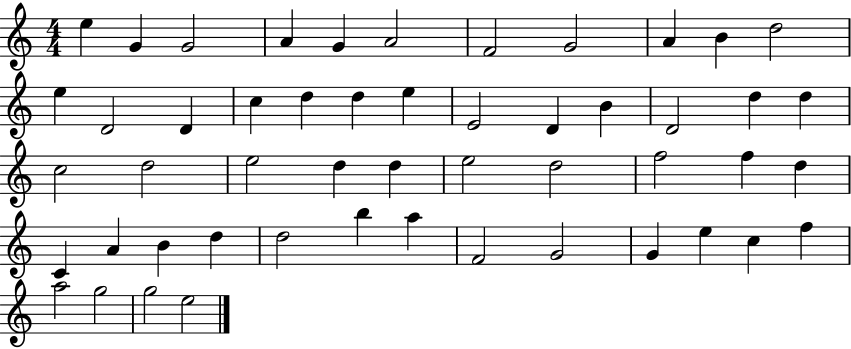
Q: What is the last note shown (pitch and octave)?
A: E5